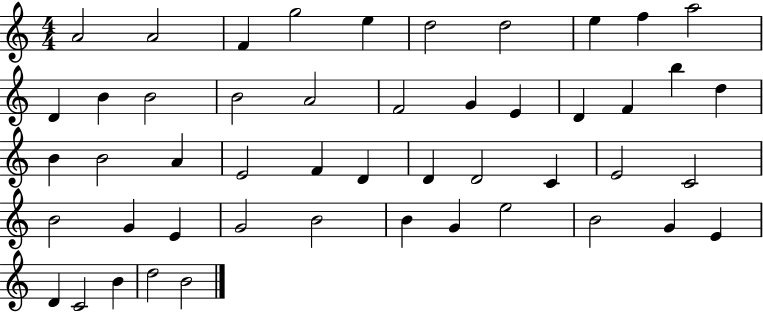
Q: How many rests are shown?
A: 0